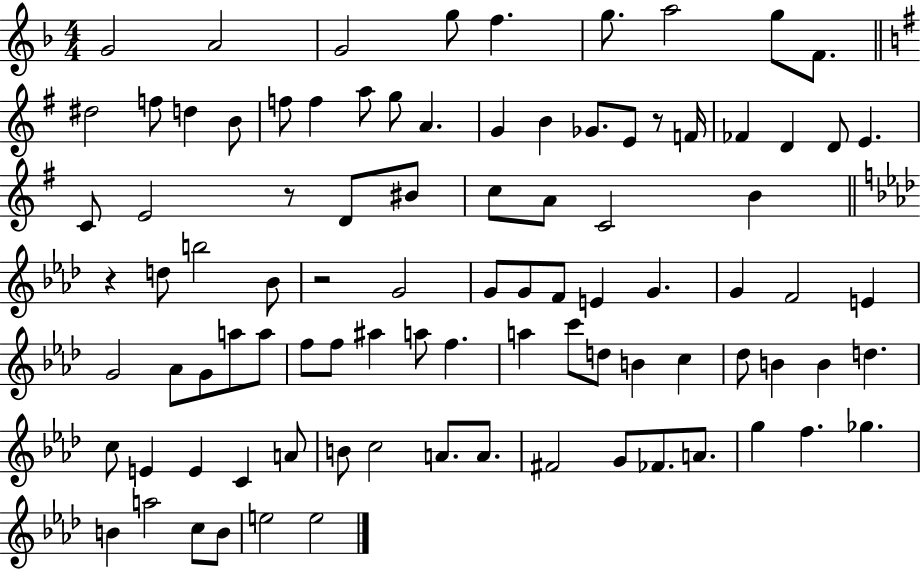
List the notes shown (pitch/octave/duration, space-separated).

G4/h A4/h G4/h G5/e F5/q. G5/e. A5/h G5/e F4/e. D#5/h F5/e D5/q B4/e F5/e F5/q A5/e G5/e A4/q. G4/q B4/q Gb4/e. E4/e R/e F4/s Fb4/q D4/q D4/e E4/q. C4/e E4/h R/e D4/e B#4/e C5/e A4/e C4/h B4/q R/q D5/e B5/h Bb4/e R/h G4/h G4/e G4/e F4/e E4/q G4/q. G4/q F4/h E4/q G4/h Ab4/e G4/e A5/e A5/e F5/e F5/e A#5/q A5/e F5/q. A5/q C6/e D5/e B4/q C5/q Db5/e B4/q B4/q D5/q. C5/e E4/q E4/q C4/q A4/e B4/e C5/h A4/e. A4/e. F#4/h G4/e Fb4/e. A4/e. G5/q F5/q. Gb5/q. B4/q A5/h C5/e B4/e E5/h E5/h